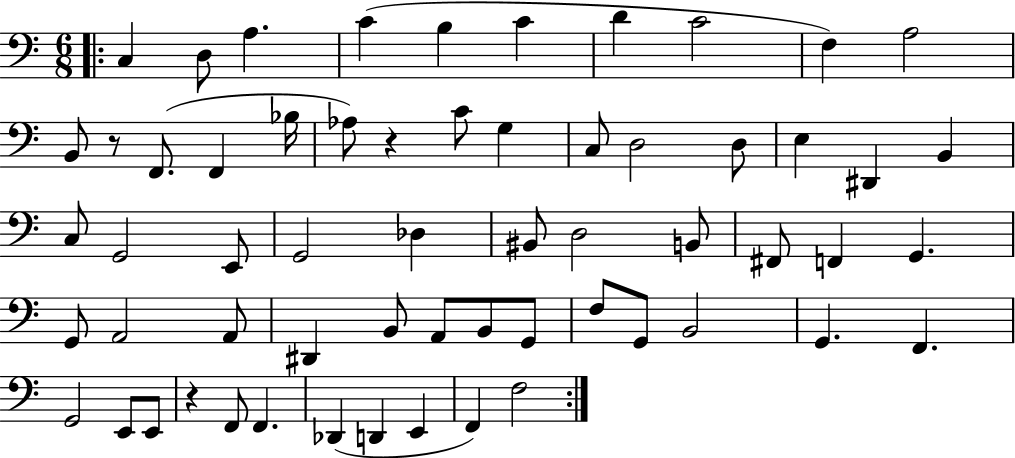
X:1
T:
M:6/8
L:1/8
K:C clef=bass
|: C,2 D, A,3 | (C2 B,2 C2 | D2 C4 | F,2) A,4 |
B,, z (F,,3/2 F,,2 _B,/2 | _A,) z2 C G,2 | C, D,4 D, | E,2 ^D,,2 B,,2 |
C, G,,4 E,, | G,,4 _D,2 | ^B,, D,4 =B,, | ^F,, =F,,2 G,,3 |
G,, A,,4 A,, | ^D,,2 B,, A,, B,, G,, | F, G,, B,,4 | G,,3 F,,3 |
G,,4 E,, E,, | z2 F,, F,,3 | (_D,,2 =D,,2 E,,2 | F,,2) F,4 :|